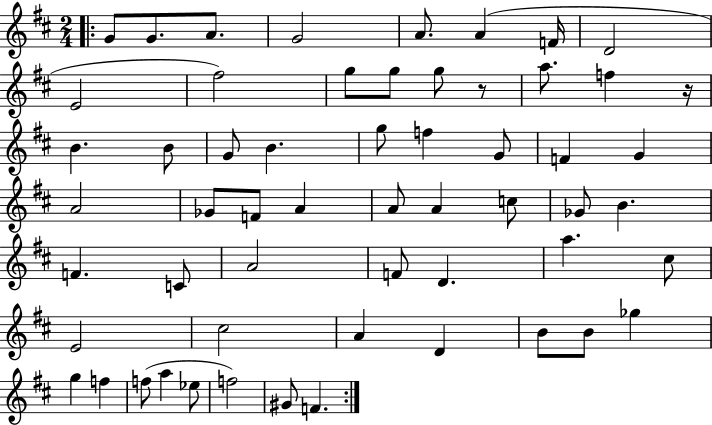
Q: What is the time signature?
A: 2/4